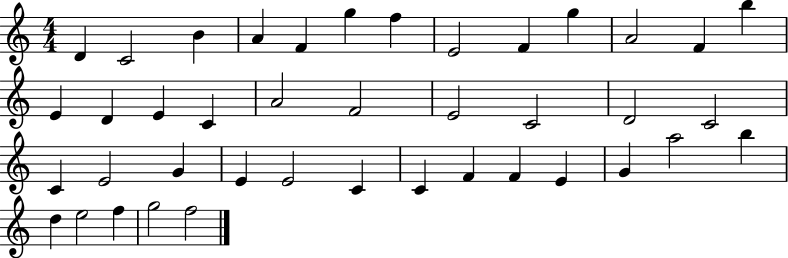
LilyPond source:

{
  \clef treble
  \numericTimeSignature
  \time 4/4
  \key c \major
  d'4 c'2 b'4 | a'4 f'4 g''4 f''4 | e'2 f'4 g''4 | a'2 f'4 b''4 | \break e'4 d'4 e'4 c'4 | a'2 f'2 | e'2 c'2 | d'2 c'2 | \break c'4 e'2 g'4 | e'4 e'2 c'4 | c'4 f'4 f'4 e'4 | g'4 a''2 b''4 | \break d''4 e''2 f''4 | g''2 f''2 | \bar "|."
}